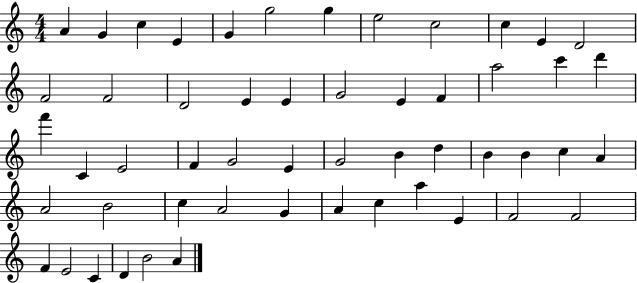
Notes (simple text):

A4/q G4/q C5/q E4/q G4/q G5/h G5/q E5/h C5/h C5/q E4/q D4/h F4/h F4/h D4/h E4/q E4/q G4/h E4/q F4/q A5/h C6/q D6/q F6/q C4/q E4/h F4/q G4/h E4/q G4/h B4/q D5/q B4/q B4/q C5/q A4/q A4/h B4/h C5/q A4/h G4/q A4/q C5/q A5/q E4/q F4/h F4/h F4/q E4/h C4/q D4/q B4/h A4/q